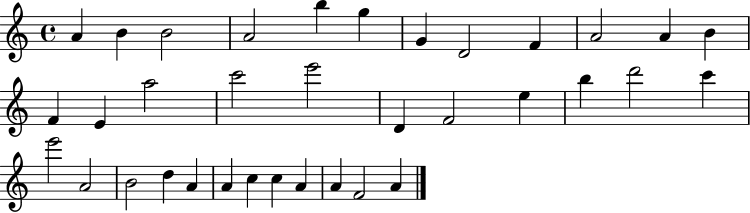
A4/q B4/q B4/h A4/h B5/q G5/q G4/q D4/h F4/q A4/h A4/q B4/q F4/q E4/q A5/h C6/h E6/h D4/q F4/h E5/q B5/q D6/h C6/q E6/h A4/h B4/h D5/q A4/q A4/q C5/q C5/q A4/q A4/q F4/h A4/q